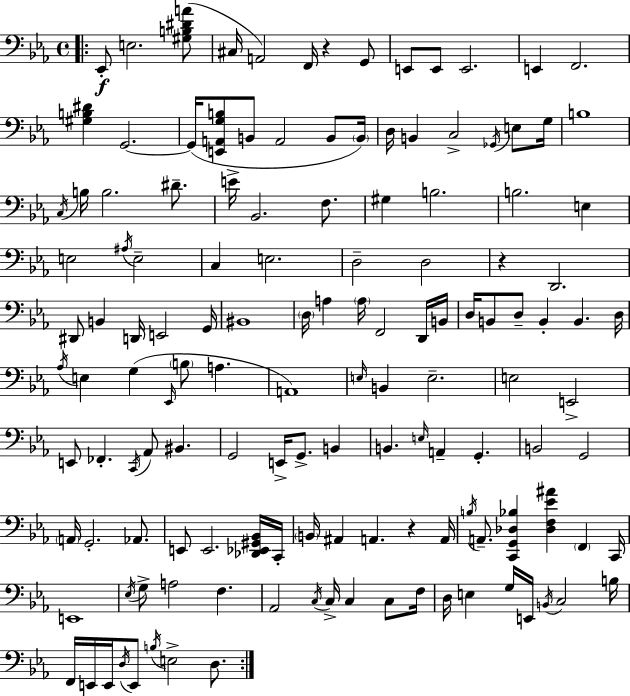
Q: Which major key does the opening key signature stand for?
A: Eb major